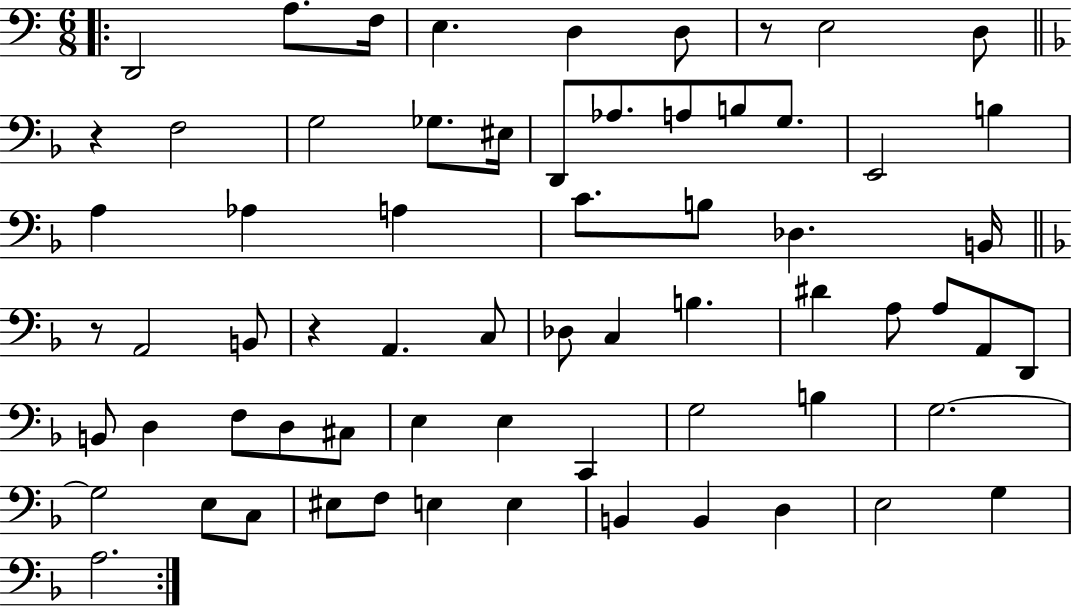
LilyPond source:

{
  \clef bass
  \numericTimeSignature
  \time 6/8
  \key c \major
  \repeat volta 2 { \bar ".|:" d,2 a8. f16 | e4. d4 d8 | r8 e2 d8 | \bar "||" \break \key f \major r4 f2 | g2 ges8. eis16 | d,8 aes8. a8 b8 g8. | e,2 b4 | \break a4 aes4 a4 | c'8. b8 des4. b,16 | \bar "||" \break \key f \major r8 a,2 b,8 | r4 a,4. c8 | des8 c4 b4. | dis'4 a8 a8 a,8 d,8 | \break b,8 d4 f8 d8 cis8 | e4 e4 c,4 | g2 b4 | g2.~ | \break g2 e8 c8 | eis8 f8 e4 e4 | b,4 b,4 d4 | e2 g4 | \break a2. | }
}